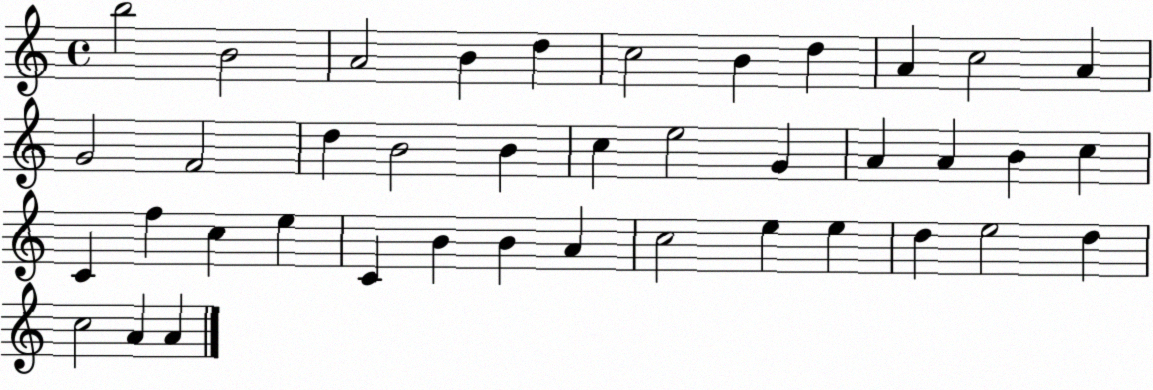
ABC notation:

X:1
T:
M:C
L:1/8
K:C
b4 B4 | A4 B2 d2 | c4 B2 d2 | A2 c4 A2 |
G4 F4 | d2 B4 B2 | c2 e4 G2 | A2 A2 B2 c2 |
C2 f2 c2 e2 | C2 B2 B2 A2 | c4 e2 e2 | d2 e4 d2 |
c4 A2 A2 |]